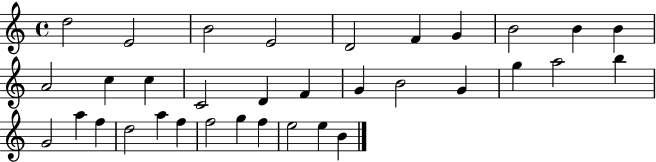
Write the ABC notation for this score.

X:1
T:
M:C
L:1/8
K:C
d4 E4 | B4 E4 | D4 F2 G2 | B4 B2 B2 |
A4 c2 c2 | C4 D2 F2 | G2 B4 G2 | g2 a4 b2 |
G4 a2 f2 | d4 a2 f2 | f4 g2 f2 | e4 e2 B2 |]